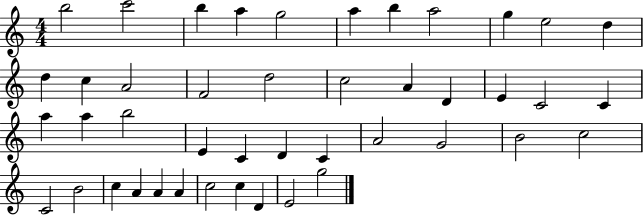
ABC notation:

X:1
T:
M:4/4
L:1/8
K:C
b4 c'4 | b2 a2 g4 | a2 b2 a4 | g2 e4 d2 |
d2 c2 A4 | F4 d4 | c4 A2 D2 | E2 C4 C2 |
a2 a2 b4 | E2 C2 D2 C2 | A4 G4 | B4 c4 |
C4 B4 | c2 A2 A2 A2 | c4 c2 D2 | E4 g4 |]